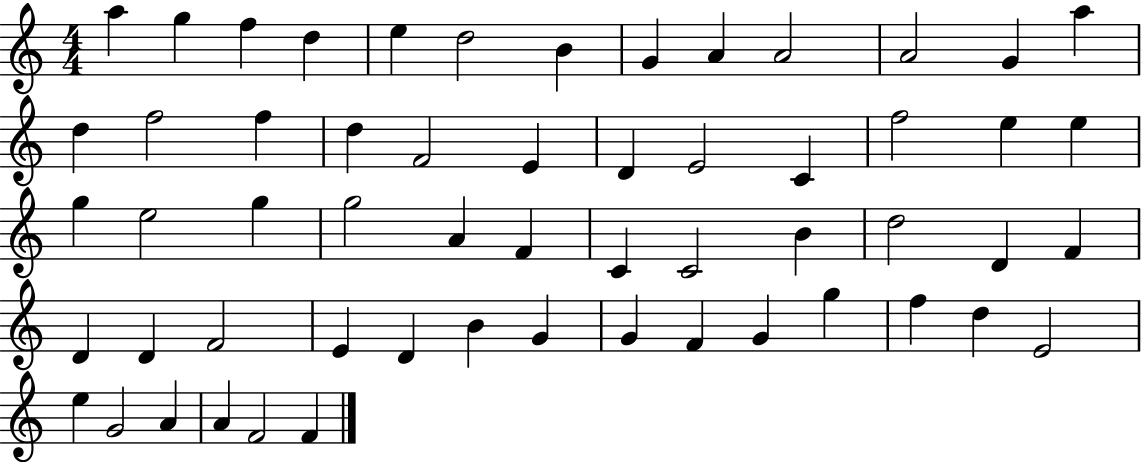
X:1
T:
M:4/4
L:1/8
K:C
a2 g2 f2 d2 | e2 d4 B2 | G2 A2 A4 | A4 G2 a2 |
d2 f4 f2 | d2 F4 E2 | D2 E4 C2 | f4 e2 e2 |
g2 e4 g2 | g4 A2 F2 | C2 C4 B2 | d4 D2 F2 |
D2 D2 F4 | E2 D2 B2 G2 | G2 F2 G2 g2 | f2 d2 E4 |
e2 G4 A2 | A2 F4 F2 |]